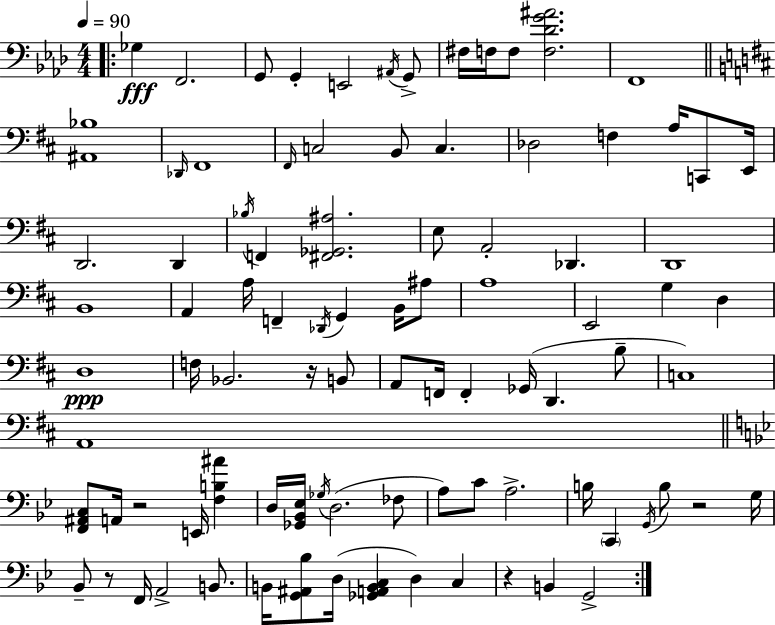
X:1
T:
M:4/4
L:1/8
Q:1/4=90
K:Fm clef=bass
|: !fff!_G,2 F,,6 | G,, .G,,2 =E,,4 {/^A,,/2} !accent!G,, | ^F,/2 =F,/2 =F, [=F,DG^A]6 | F,,8 ||
K:D clef=bass
[^A,,_B,]8 | {_D,,/2} F,,8 | {F,,/2} =C,4 B,, =C,3 | _D,4 =F,2 A,/2 =C,, E,,/2 |
D,,6 D,,2 | {/_B,/2} =F,,2 [^F,,_G,,^A,]6 | E, .A,,4 _D,,3 | D,,8 |
B,,8 | A,,2 A,/2 !tenuto!=F,,2 {/_D,,/2} G,,2 B,,/2 ^A, | A,8 | E,,4 G,2 D,2 |
!ppp!D,8 | =F,/2 _B,,6 z/2 =B,, | A,, =F,,/2 .=F,,2 (_G,,/2 D,,3 !tenuto!B, | =C,8) |
A,,8 ||
K:Bb clef=bass
[F,,^A,,C,] =A,,/2 z4 =E,,/2 [F,=B,^A]2 | D,/2 [_G,,B,,E,]/2 {/_G,/2} (D,6 _F, | A,) C !accent!A,6 | =B,/2 C,,2 {/G,,/2} =B, z4 G,/2 |
!tenuto!B,, z F,,/2 !accent!A,,4 =B,,3/2 | =B,,/2 [G,,^A,,_B,] (D,/2 [_G,,=A,,=B,,C,]2 D,2) C,2 | z2 =B,,2 !accent!G,,4 :|